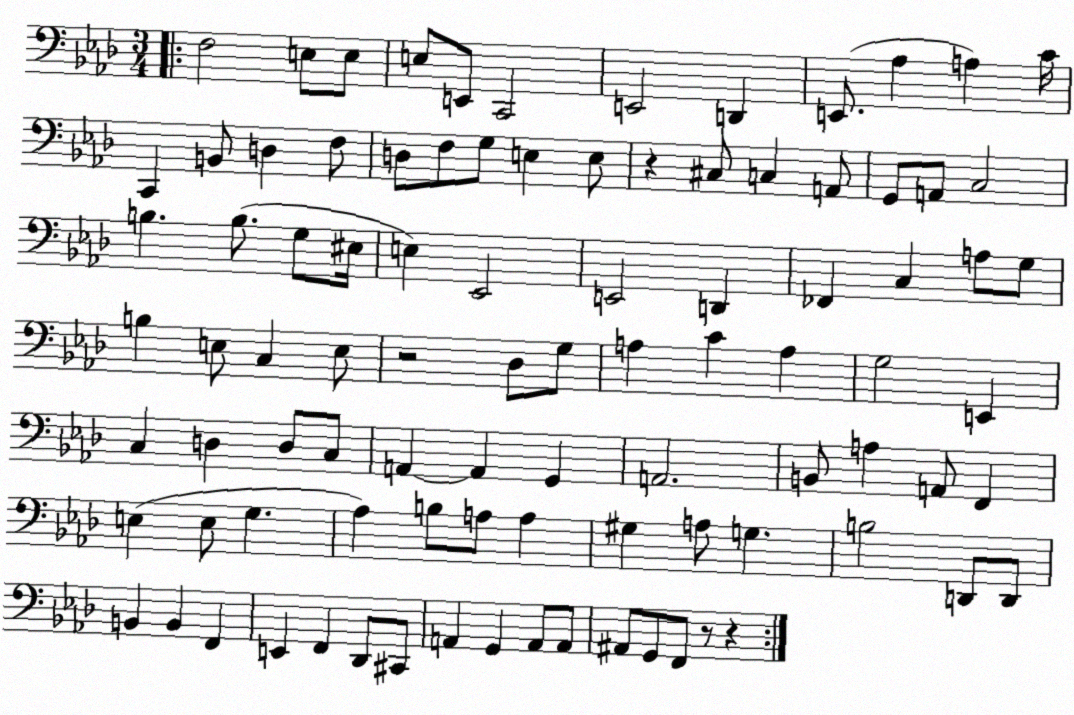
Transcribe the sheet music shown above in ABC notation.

X:1
T:
M:3/4
L:1/8
K:Ab clef=bass
|: F,4 =E, =E, | =E, =E,, C,,4 | =E,,4 =D,,2 | (=E,,3/2 A,2 =A,2) C/2 |
C,,2 =B,, =D,2 F, | =D, F, G, =E,2 =E, | z2 ^C, =C,2 =A,, | G,, =A,, C,4 |
=B,3 (=B,3/2 G, ^E,/2 | =E,2) _E,,4 | =E,,4 =D,,2 | _F,,2 C,2 =A, G, |
=B,2 =E, C,2 =E, | z4 D, G, | =A,2 C2 =A,2 | G,4 =E,,2 |
C,2 =D,2 =D, C, | =A,,2- =A,,2 G,,2 | =A,,6 | =B,, =A,2 =A,, F,,2 |
(=E,2 =E, G,3 | A,2) =B, =A, =A,2 | ^G,2 =A, =G,3 | =B,4 =D,, =D,, |
=B,,2 =B,,2 F,,2 | =E,,2 F,,2 D,, ^C,, | =A,,2 G,,2 =A,, =A,, | ^A,, G,, F,, z z2 :|